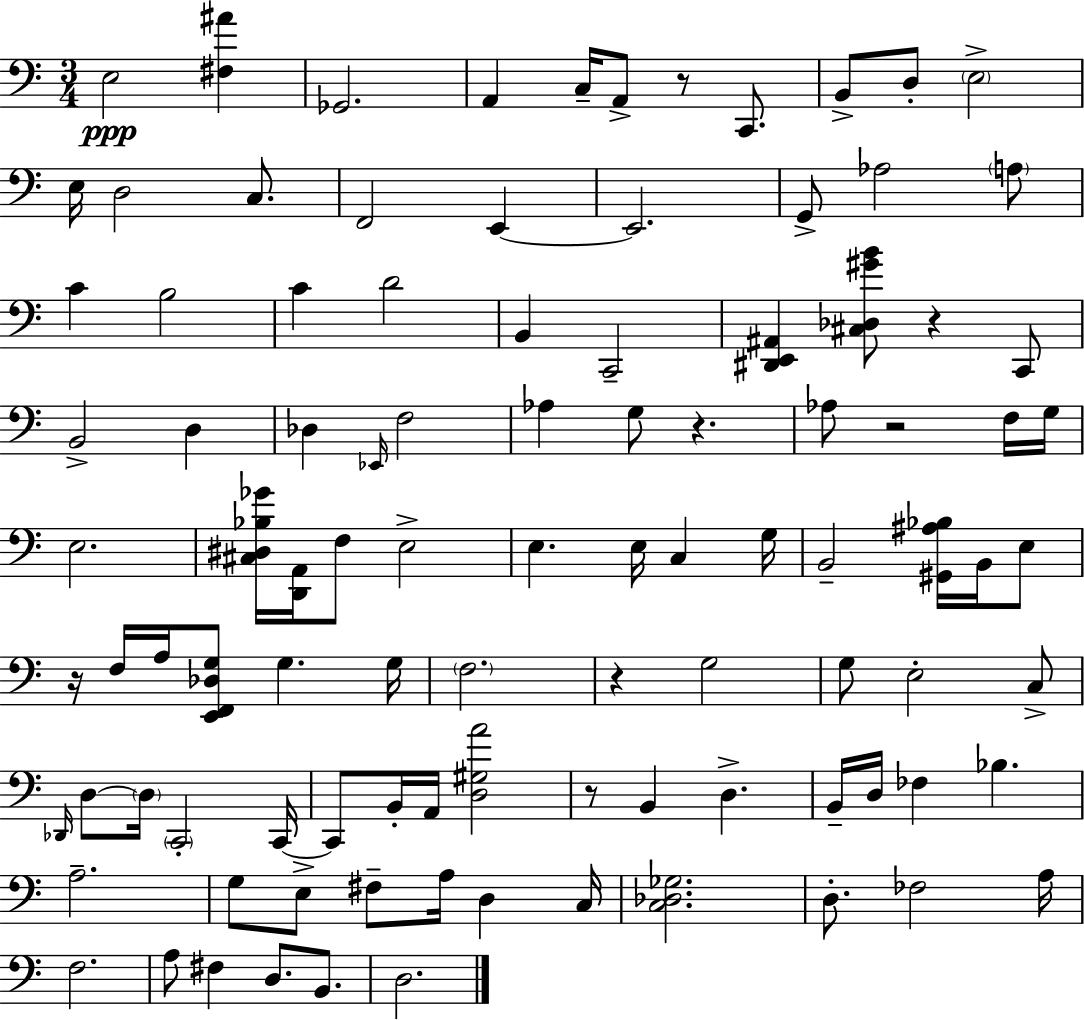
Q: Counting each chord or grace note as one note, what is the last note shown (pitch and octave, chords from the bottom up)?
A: D3